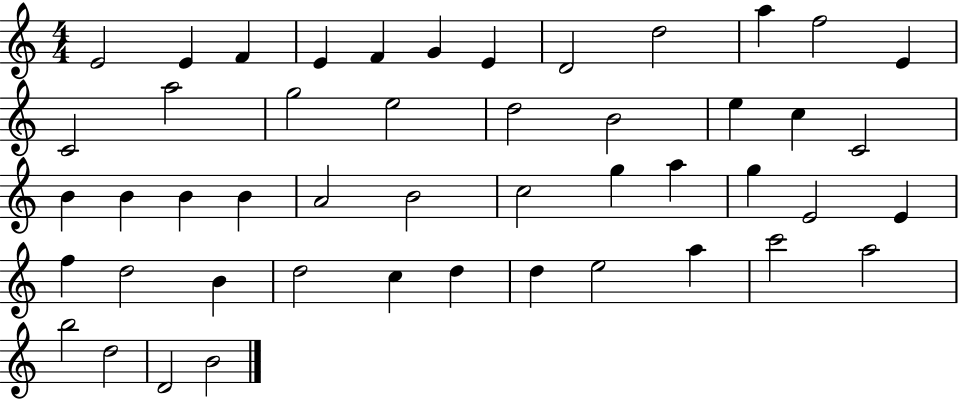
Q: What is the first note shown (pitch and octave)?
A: E4